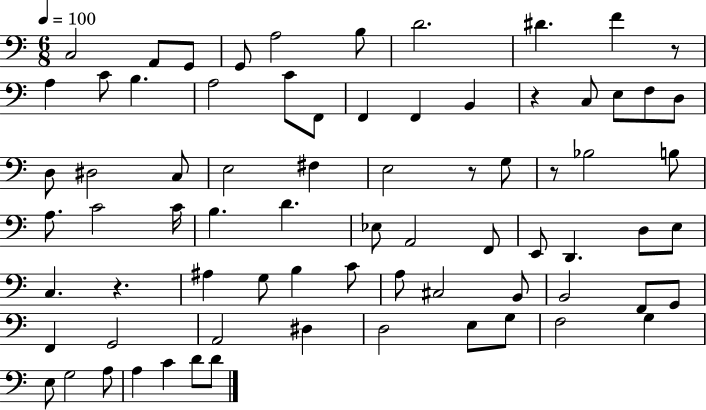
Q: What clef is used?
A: bass